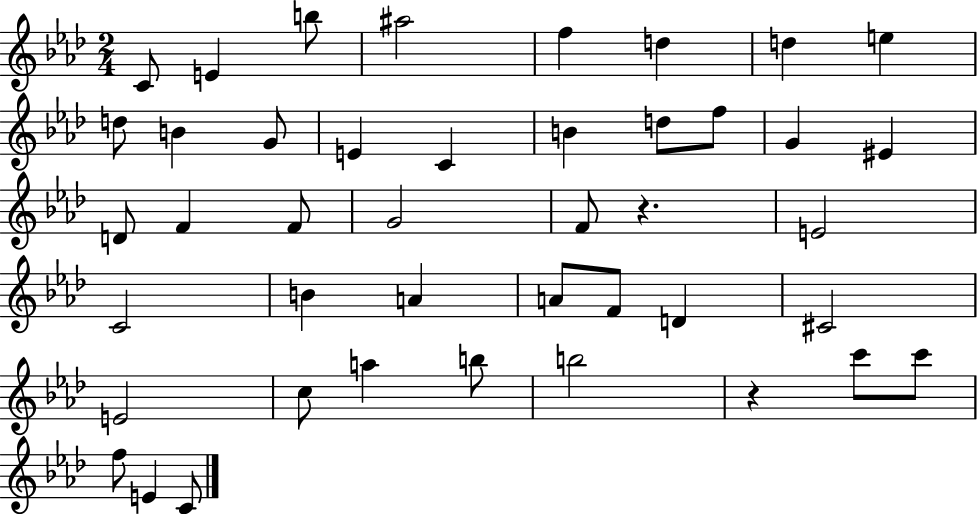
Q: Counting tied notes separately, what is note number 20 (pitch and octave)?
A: F4